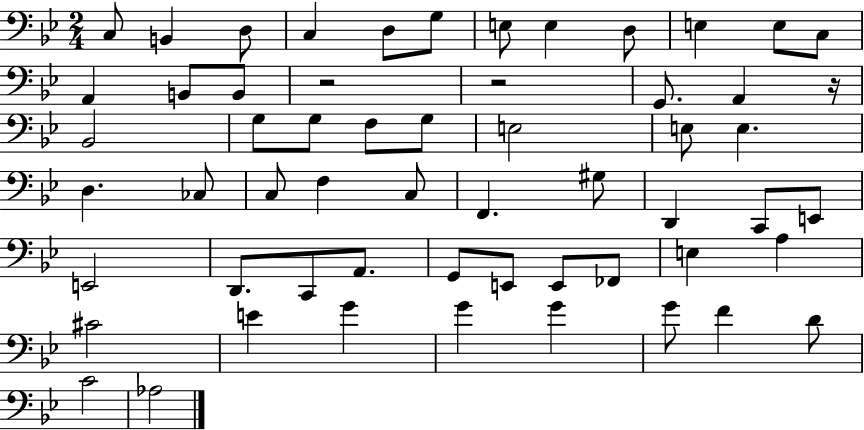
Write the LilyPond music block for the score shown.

{
  \clef bass
  \numericTimeSignature
  \time 2/4
  \key bes \major
  c8 b,4 d8 | c4 d8 g8 | e8 e4 d8 | e4 e8 c8 | \break a,4 b,8 b,8 | r2 | r2 | g,8. a,4 r16 | \break bes,2 | g8 g8 f8 g8 | e2 | e8 e4. | \break d4. ces8 | c8 f4 c8 | f,4. gis8 | d,4 c,8 e,8 | \break e,2 | d,8. c,8 a,8. | g,8 e,8 e,8 fes,8 | e4 a4 | \break cis'2 | e'4 g'4 | g'4 g'4 | g'8 f'4 d'8 | \break c'2 | aes2 | \bar "|."
}